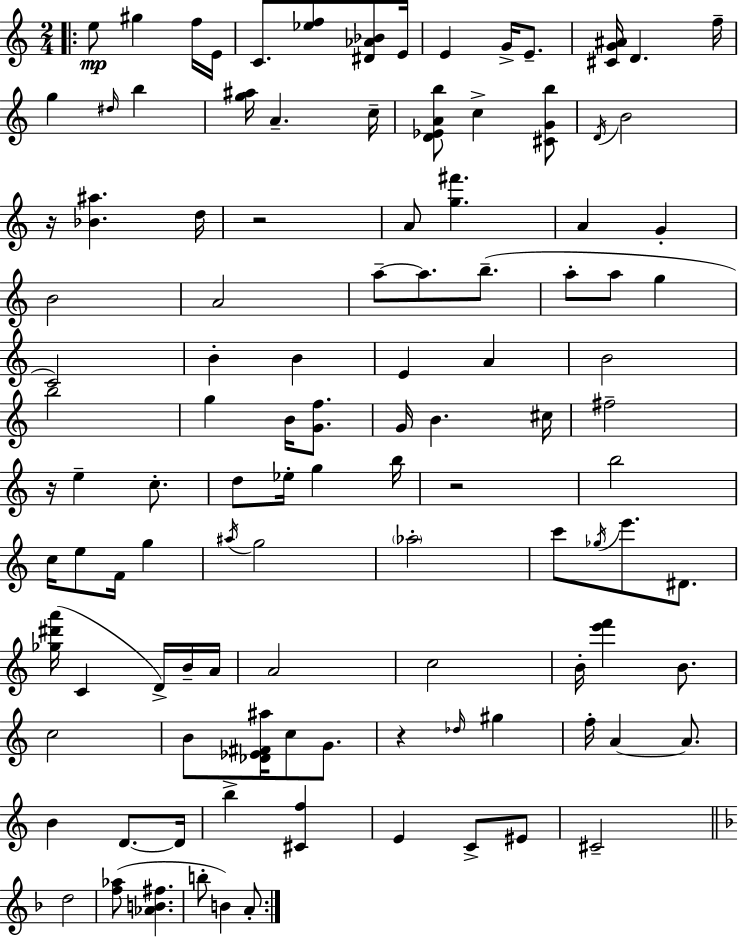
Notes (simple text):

E5/e G#5/q F5/s E4/s C4/e. [Eb5,F5]/e [D#4,Ab4,Bb4]/e E4/s E4/q G4/s E4/e. [C#4,G4,A#4]/s D4/q. F5/s G5/q {D#5/s} B5/q [G5,A#5]/s A4/q. C5/s [D4,Eb4,A4,B5]/e C5/q [C#4,G4,B5]/e {D4/s} B4/h R/s [Bb4,A#5]/q. D5/s R/h A4/e [G5,F#6]/q. A4/q G4/q B4/h A4/h A5/e A5/e. B5/e. A5/e A5/e G5/q C4/h B4/q B4/q E4/q A4/q B4/h B5/h G5/q B4/s [G4,F5]/e. G4/s B4/q. C#5/s F#5/h R/s E5/q C5/e. D5/e Eb5/s G5/q B5/s R/h B5/h C5/s E5/e F4/s G5/q {A#5/s} G5/h Ab5/h C6/e {Gb5/s} E6/e. D#4/e. [Gb5,D#6,A6]/s C4/q D4/s B4/s A4/s A4/h C5/h B4/s [E6,F6]/q B4/e. C5/h B4/e [Db4,Eb4,F#4,A#5]/s C5/e G4/e. R/q {Db5/s} G#5/q F5/s A4/q A4/e. B4/q D4/e. D4/s B5/q [C#4,F5]/q E4/q C4/e E#4/e C#4/h D5/h [F5,Ab5]/e [Ab4,B4,F#5]/q. B5/e B4/q A4/e